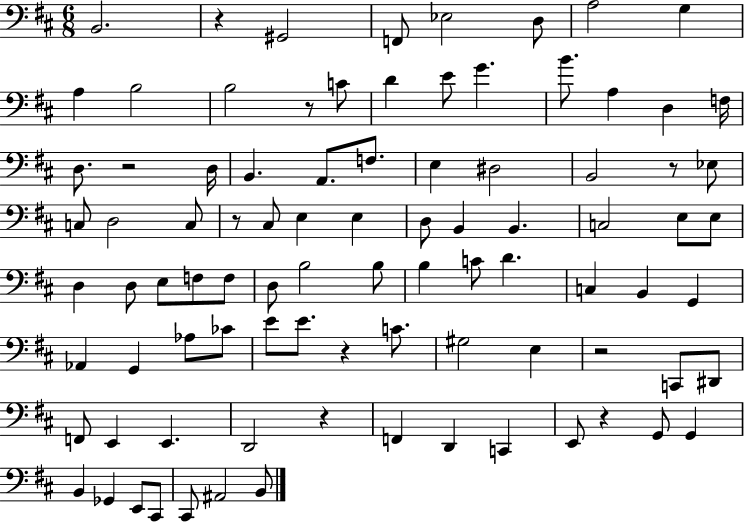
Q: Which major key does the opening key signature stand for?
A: D major